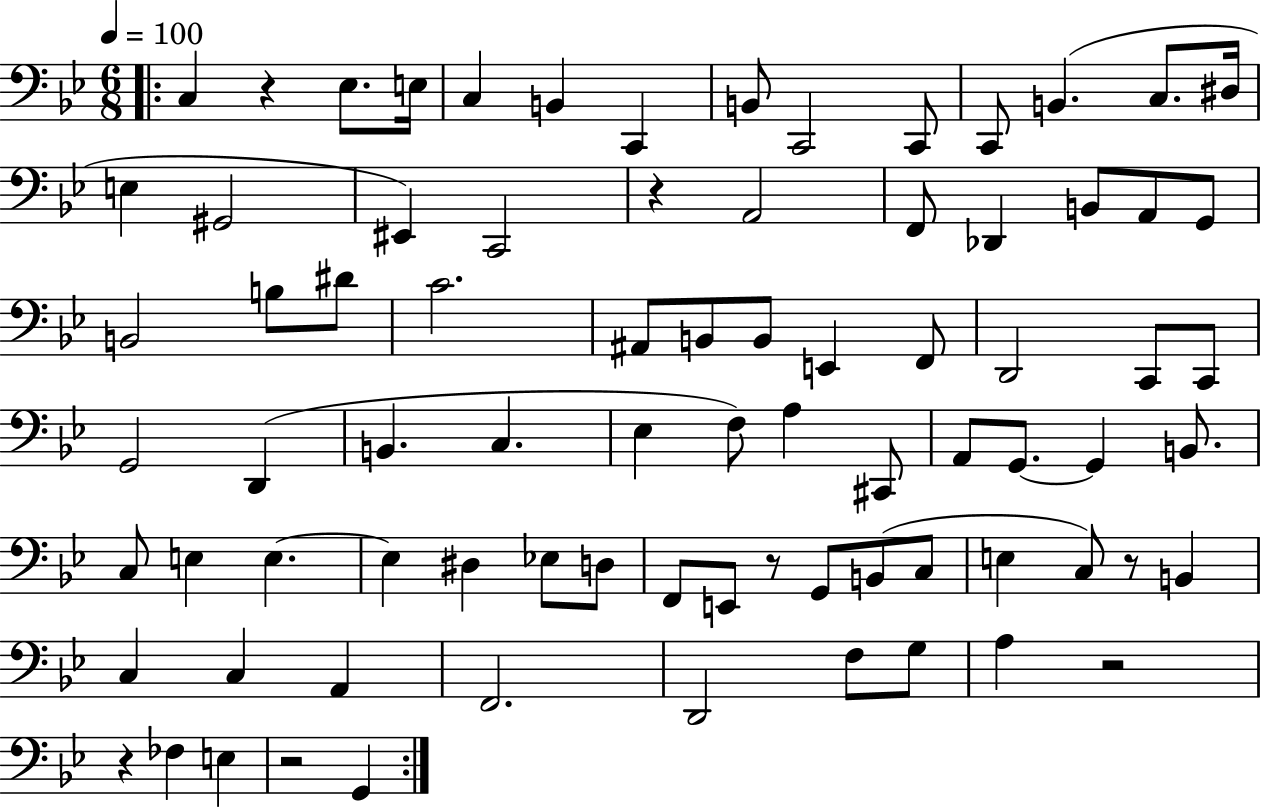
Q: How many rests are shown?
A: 7